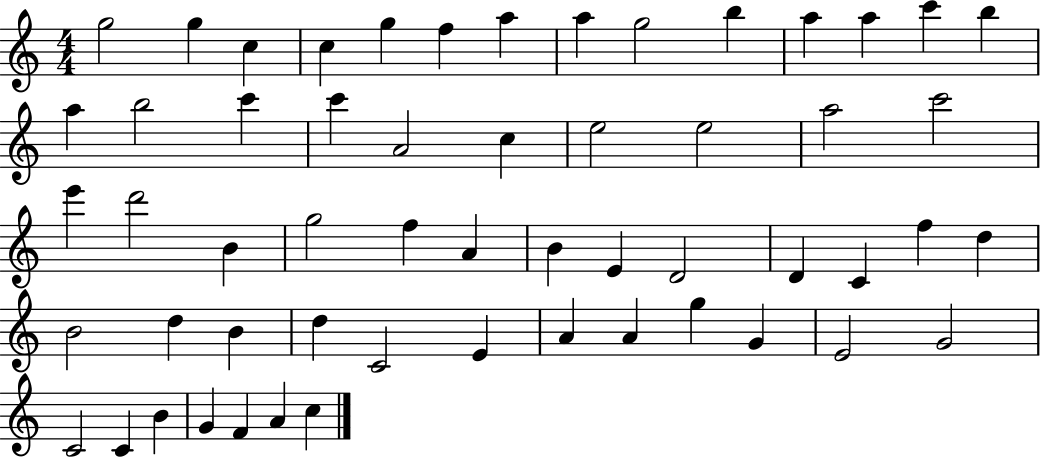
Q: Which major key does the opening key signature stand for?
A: C major